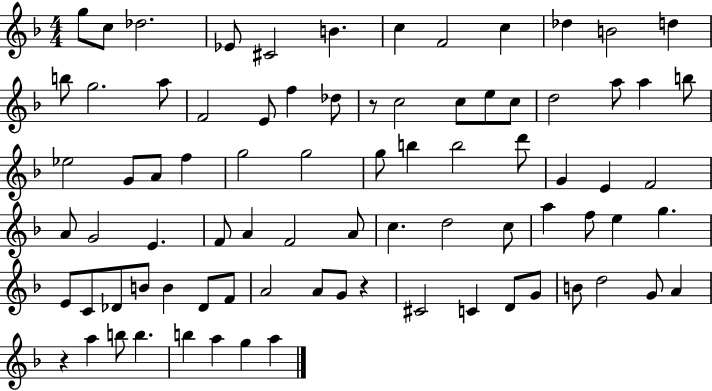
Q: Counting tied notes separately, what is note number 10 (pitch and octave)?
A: Db5